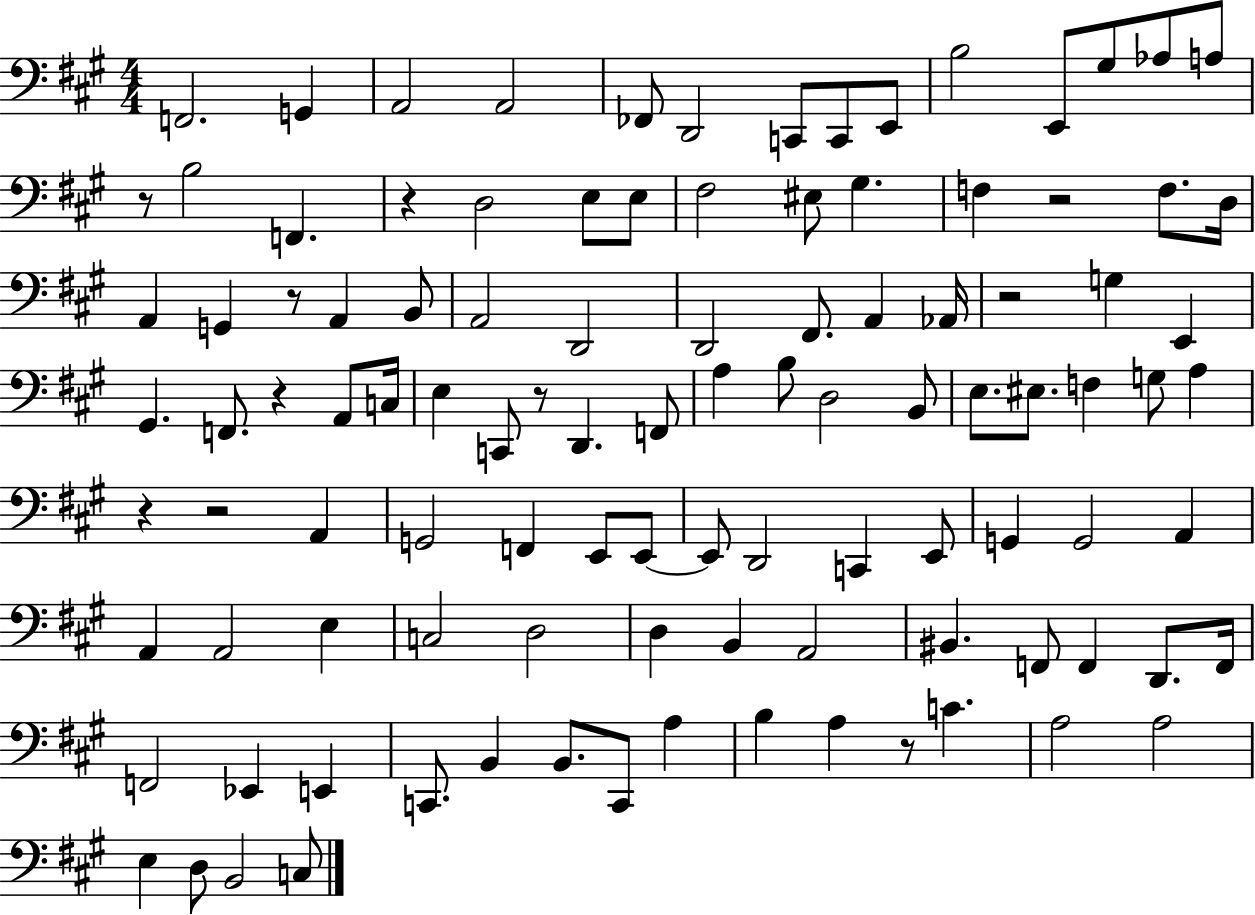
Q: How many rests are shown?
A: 10